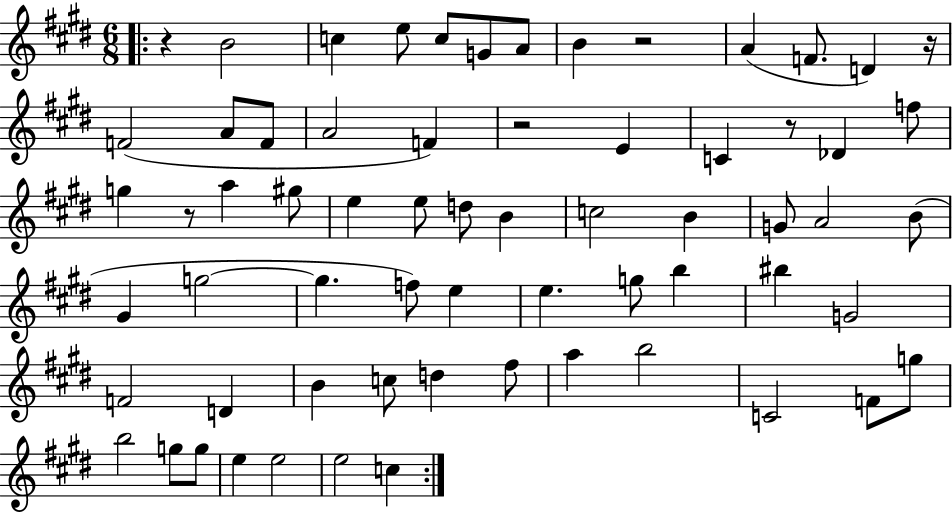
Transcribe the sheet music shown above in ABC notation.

X:1
T:
M:6/8
L:1/8
K:E
|: z2 B4 | =c2 e =c =G A | B2 z4 | (A2 =F3/2 =D2) z/2 |
(=F4 A =F | A4 =F2) | z4 E2 | =C2 z _D2 =f |
=g2 z a2 ^g | e2 e =d B2 | =c4 B2 | =G A4 (B |
G2 =g4- | =g3 =f) e2 | e3 =g b2 | ^b2 =G4 |
=F4 =D2 | B2 =c =d2 f | a2 b4 | =C4 =F =g |
b4 =g =g | e2 e4 | e4 =c2 :|